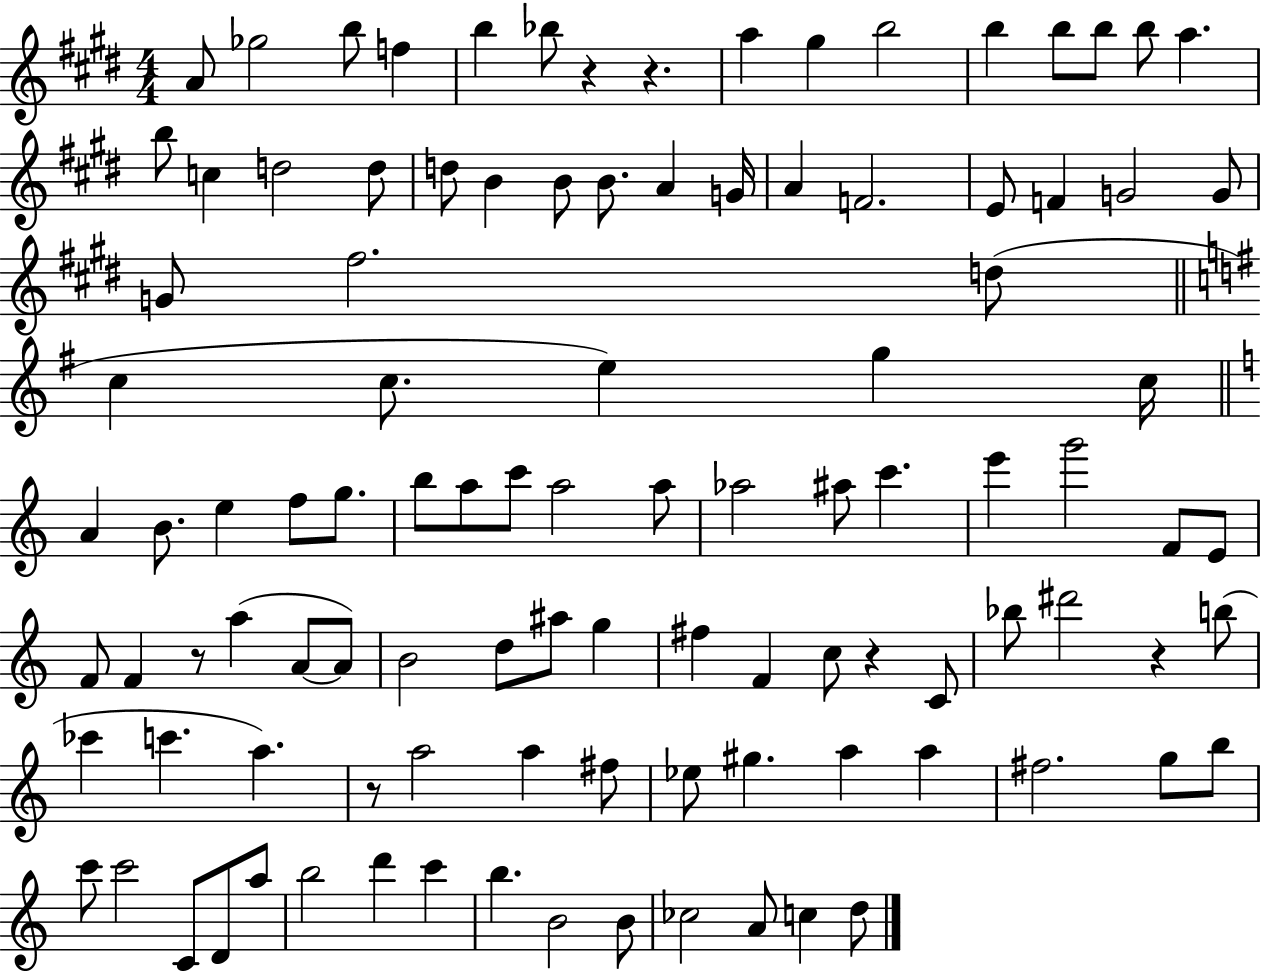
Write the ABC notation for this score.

X:1
T:
M:4/4
L:1/8
K:E
A _g4 b =f2 | b2 _b z2 z3 | a2 g2 b4 | b2 b b b a3 |
b =c2 =d4 =d | =d B2 B B3/2 A2 =G/2 | A2 =F6 | E =F2 =G4 =G |
=G f6 (=d ||
K:Em
c2 c3/2 e2) g2 c/2 ||
K:Am
A2 B3/2 e2 f g3/2 | b a c' a4 a | _a4 ^a c'3 | e'2 g'4 F E |
F F2 z (a2 A- A) | B4 d ^a g2 | ^f2 =F2 c z2 C | _b ^d'4 z2 (=b |
_c'2 =c'3 a3) | z a4 a2 ^f | _e ^g3 a2 a2 | ^f6 g b |
c' c'4 C D a | b4 d'2 c'2 | b3 B4 B | _c4 A =c2 d |]